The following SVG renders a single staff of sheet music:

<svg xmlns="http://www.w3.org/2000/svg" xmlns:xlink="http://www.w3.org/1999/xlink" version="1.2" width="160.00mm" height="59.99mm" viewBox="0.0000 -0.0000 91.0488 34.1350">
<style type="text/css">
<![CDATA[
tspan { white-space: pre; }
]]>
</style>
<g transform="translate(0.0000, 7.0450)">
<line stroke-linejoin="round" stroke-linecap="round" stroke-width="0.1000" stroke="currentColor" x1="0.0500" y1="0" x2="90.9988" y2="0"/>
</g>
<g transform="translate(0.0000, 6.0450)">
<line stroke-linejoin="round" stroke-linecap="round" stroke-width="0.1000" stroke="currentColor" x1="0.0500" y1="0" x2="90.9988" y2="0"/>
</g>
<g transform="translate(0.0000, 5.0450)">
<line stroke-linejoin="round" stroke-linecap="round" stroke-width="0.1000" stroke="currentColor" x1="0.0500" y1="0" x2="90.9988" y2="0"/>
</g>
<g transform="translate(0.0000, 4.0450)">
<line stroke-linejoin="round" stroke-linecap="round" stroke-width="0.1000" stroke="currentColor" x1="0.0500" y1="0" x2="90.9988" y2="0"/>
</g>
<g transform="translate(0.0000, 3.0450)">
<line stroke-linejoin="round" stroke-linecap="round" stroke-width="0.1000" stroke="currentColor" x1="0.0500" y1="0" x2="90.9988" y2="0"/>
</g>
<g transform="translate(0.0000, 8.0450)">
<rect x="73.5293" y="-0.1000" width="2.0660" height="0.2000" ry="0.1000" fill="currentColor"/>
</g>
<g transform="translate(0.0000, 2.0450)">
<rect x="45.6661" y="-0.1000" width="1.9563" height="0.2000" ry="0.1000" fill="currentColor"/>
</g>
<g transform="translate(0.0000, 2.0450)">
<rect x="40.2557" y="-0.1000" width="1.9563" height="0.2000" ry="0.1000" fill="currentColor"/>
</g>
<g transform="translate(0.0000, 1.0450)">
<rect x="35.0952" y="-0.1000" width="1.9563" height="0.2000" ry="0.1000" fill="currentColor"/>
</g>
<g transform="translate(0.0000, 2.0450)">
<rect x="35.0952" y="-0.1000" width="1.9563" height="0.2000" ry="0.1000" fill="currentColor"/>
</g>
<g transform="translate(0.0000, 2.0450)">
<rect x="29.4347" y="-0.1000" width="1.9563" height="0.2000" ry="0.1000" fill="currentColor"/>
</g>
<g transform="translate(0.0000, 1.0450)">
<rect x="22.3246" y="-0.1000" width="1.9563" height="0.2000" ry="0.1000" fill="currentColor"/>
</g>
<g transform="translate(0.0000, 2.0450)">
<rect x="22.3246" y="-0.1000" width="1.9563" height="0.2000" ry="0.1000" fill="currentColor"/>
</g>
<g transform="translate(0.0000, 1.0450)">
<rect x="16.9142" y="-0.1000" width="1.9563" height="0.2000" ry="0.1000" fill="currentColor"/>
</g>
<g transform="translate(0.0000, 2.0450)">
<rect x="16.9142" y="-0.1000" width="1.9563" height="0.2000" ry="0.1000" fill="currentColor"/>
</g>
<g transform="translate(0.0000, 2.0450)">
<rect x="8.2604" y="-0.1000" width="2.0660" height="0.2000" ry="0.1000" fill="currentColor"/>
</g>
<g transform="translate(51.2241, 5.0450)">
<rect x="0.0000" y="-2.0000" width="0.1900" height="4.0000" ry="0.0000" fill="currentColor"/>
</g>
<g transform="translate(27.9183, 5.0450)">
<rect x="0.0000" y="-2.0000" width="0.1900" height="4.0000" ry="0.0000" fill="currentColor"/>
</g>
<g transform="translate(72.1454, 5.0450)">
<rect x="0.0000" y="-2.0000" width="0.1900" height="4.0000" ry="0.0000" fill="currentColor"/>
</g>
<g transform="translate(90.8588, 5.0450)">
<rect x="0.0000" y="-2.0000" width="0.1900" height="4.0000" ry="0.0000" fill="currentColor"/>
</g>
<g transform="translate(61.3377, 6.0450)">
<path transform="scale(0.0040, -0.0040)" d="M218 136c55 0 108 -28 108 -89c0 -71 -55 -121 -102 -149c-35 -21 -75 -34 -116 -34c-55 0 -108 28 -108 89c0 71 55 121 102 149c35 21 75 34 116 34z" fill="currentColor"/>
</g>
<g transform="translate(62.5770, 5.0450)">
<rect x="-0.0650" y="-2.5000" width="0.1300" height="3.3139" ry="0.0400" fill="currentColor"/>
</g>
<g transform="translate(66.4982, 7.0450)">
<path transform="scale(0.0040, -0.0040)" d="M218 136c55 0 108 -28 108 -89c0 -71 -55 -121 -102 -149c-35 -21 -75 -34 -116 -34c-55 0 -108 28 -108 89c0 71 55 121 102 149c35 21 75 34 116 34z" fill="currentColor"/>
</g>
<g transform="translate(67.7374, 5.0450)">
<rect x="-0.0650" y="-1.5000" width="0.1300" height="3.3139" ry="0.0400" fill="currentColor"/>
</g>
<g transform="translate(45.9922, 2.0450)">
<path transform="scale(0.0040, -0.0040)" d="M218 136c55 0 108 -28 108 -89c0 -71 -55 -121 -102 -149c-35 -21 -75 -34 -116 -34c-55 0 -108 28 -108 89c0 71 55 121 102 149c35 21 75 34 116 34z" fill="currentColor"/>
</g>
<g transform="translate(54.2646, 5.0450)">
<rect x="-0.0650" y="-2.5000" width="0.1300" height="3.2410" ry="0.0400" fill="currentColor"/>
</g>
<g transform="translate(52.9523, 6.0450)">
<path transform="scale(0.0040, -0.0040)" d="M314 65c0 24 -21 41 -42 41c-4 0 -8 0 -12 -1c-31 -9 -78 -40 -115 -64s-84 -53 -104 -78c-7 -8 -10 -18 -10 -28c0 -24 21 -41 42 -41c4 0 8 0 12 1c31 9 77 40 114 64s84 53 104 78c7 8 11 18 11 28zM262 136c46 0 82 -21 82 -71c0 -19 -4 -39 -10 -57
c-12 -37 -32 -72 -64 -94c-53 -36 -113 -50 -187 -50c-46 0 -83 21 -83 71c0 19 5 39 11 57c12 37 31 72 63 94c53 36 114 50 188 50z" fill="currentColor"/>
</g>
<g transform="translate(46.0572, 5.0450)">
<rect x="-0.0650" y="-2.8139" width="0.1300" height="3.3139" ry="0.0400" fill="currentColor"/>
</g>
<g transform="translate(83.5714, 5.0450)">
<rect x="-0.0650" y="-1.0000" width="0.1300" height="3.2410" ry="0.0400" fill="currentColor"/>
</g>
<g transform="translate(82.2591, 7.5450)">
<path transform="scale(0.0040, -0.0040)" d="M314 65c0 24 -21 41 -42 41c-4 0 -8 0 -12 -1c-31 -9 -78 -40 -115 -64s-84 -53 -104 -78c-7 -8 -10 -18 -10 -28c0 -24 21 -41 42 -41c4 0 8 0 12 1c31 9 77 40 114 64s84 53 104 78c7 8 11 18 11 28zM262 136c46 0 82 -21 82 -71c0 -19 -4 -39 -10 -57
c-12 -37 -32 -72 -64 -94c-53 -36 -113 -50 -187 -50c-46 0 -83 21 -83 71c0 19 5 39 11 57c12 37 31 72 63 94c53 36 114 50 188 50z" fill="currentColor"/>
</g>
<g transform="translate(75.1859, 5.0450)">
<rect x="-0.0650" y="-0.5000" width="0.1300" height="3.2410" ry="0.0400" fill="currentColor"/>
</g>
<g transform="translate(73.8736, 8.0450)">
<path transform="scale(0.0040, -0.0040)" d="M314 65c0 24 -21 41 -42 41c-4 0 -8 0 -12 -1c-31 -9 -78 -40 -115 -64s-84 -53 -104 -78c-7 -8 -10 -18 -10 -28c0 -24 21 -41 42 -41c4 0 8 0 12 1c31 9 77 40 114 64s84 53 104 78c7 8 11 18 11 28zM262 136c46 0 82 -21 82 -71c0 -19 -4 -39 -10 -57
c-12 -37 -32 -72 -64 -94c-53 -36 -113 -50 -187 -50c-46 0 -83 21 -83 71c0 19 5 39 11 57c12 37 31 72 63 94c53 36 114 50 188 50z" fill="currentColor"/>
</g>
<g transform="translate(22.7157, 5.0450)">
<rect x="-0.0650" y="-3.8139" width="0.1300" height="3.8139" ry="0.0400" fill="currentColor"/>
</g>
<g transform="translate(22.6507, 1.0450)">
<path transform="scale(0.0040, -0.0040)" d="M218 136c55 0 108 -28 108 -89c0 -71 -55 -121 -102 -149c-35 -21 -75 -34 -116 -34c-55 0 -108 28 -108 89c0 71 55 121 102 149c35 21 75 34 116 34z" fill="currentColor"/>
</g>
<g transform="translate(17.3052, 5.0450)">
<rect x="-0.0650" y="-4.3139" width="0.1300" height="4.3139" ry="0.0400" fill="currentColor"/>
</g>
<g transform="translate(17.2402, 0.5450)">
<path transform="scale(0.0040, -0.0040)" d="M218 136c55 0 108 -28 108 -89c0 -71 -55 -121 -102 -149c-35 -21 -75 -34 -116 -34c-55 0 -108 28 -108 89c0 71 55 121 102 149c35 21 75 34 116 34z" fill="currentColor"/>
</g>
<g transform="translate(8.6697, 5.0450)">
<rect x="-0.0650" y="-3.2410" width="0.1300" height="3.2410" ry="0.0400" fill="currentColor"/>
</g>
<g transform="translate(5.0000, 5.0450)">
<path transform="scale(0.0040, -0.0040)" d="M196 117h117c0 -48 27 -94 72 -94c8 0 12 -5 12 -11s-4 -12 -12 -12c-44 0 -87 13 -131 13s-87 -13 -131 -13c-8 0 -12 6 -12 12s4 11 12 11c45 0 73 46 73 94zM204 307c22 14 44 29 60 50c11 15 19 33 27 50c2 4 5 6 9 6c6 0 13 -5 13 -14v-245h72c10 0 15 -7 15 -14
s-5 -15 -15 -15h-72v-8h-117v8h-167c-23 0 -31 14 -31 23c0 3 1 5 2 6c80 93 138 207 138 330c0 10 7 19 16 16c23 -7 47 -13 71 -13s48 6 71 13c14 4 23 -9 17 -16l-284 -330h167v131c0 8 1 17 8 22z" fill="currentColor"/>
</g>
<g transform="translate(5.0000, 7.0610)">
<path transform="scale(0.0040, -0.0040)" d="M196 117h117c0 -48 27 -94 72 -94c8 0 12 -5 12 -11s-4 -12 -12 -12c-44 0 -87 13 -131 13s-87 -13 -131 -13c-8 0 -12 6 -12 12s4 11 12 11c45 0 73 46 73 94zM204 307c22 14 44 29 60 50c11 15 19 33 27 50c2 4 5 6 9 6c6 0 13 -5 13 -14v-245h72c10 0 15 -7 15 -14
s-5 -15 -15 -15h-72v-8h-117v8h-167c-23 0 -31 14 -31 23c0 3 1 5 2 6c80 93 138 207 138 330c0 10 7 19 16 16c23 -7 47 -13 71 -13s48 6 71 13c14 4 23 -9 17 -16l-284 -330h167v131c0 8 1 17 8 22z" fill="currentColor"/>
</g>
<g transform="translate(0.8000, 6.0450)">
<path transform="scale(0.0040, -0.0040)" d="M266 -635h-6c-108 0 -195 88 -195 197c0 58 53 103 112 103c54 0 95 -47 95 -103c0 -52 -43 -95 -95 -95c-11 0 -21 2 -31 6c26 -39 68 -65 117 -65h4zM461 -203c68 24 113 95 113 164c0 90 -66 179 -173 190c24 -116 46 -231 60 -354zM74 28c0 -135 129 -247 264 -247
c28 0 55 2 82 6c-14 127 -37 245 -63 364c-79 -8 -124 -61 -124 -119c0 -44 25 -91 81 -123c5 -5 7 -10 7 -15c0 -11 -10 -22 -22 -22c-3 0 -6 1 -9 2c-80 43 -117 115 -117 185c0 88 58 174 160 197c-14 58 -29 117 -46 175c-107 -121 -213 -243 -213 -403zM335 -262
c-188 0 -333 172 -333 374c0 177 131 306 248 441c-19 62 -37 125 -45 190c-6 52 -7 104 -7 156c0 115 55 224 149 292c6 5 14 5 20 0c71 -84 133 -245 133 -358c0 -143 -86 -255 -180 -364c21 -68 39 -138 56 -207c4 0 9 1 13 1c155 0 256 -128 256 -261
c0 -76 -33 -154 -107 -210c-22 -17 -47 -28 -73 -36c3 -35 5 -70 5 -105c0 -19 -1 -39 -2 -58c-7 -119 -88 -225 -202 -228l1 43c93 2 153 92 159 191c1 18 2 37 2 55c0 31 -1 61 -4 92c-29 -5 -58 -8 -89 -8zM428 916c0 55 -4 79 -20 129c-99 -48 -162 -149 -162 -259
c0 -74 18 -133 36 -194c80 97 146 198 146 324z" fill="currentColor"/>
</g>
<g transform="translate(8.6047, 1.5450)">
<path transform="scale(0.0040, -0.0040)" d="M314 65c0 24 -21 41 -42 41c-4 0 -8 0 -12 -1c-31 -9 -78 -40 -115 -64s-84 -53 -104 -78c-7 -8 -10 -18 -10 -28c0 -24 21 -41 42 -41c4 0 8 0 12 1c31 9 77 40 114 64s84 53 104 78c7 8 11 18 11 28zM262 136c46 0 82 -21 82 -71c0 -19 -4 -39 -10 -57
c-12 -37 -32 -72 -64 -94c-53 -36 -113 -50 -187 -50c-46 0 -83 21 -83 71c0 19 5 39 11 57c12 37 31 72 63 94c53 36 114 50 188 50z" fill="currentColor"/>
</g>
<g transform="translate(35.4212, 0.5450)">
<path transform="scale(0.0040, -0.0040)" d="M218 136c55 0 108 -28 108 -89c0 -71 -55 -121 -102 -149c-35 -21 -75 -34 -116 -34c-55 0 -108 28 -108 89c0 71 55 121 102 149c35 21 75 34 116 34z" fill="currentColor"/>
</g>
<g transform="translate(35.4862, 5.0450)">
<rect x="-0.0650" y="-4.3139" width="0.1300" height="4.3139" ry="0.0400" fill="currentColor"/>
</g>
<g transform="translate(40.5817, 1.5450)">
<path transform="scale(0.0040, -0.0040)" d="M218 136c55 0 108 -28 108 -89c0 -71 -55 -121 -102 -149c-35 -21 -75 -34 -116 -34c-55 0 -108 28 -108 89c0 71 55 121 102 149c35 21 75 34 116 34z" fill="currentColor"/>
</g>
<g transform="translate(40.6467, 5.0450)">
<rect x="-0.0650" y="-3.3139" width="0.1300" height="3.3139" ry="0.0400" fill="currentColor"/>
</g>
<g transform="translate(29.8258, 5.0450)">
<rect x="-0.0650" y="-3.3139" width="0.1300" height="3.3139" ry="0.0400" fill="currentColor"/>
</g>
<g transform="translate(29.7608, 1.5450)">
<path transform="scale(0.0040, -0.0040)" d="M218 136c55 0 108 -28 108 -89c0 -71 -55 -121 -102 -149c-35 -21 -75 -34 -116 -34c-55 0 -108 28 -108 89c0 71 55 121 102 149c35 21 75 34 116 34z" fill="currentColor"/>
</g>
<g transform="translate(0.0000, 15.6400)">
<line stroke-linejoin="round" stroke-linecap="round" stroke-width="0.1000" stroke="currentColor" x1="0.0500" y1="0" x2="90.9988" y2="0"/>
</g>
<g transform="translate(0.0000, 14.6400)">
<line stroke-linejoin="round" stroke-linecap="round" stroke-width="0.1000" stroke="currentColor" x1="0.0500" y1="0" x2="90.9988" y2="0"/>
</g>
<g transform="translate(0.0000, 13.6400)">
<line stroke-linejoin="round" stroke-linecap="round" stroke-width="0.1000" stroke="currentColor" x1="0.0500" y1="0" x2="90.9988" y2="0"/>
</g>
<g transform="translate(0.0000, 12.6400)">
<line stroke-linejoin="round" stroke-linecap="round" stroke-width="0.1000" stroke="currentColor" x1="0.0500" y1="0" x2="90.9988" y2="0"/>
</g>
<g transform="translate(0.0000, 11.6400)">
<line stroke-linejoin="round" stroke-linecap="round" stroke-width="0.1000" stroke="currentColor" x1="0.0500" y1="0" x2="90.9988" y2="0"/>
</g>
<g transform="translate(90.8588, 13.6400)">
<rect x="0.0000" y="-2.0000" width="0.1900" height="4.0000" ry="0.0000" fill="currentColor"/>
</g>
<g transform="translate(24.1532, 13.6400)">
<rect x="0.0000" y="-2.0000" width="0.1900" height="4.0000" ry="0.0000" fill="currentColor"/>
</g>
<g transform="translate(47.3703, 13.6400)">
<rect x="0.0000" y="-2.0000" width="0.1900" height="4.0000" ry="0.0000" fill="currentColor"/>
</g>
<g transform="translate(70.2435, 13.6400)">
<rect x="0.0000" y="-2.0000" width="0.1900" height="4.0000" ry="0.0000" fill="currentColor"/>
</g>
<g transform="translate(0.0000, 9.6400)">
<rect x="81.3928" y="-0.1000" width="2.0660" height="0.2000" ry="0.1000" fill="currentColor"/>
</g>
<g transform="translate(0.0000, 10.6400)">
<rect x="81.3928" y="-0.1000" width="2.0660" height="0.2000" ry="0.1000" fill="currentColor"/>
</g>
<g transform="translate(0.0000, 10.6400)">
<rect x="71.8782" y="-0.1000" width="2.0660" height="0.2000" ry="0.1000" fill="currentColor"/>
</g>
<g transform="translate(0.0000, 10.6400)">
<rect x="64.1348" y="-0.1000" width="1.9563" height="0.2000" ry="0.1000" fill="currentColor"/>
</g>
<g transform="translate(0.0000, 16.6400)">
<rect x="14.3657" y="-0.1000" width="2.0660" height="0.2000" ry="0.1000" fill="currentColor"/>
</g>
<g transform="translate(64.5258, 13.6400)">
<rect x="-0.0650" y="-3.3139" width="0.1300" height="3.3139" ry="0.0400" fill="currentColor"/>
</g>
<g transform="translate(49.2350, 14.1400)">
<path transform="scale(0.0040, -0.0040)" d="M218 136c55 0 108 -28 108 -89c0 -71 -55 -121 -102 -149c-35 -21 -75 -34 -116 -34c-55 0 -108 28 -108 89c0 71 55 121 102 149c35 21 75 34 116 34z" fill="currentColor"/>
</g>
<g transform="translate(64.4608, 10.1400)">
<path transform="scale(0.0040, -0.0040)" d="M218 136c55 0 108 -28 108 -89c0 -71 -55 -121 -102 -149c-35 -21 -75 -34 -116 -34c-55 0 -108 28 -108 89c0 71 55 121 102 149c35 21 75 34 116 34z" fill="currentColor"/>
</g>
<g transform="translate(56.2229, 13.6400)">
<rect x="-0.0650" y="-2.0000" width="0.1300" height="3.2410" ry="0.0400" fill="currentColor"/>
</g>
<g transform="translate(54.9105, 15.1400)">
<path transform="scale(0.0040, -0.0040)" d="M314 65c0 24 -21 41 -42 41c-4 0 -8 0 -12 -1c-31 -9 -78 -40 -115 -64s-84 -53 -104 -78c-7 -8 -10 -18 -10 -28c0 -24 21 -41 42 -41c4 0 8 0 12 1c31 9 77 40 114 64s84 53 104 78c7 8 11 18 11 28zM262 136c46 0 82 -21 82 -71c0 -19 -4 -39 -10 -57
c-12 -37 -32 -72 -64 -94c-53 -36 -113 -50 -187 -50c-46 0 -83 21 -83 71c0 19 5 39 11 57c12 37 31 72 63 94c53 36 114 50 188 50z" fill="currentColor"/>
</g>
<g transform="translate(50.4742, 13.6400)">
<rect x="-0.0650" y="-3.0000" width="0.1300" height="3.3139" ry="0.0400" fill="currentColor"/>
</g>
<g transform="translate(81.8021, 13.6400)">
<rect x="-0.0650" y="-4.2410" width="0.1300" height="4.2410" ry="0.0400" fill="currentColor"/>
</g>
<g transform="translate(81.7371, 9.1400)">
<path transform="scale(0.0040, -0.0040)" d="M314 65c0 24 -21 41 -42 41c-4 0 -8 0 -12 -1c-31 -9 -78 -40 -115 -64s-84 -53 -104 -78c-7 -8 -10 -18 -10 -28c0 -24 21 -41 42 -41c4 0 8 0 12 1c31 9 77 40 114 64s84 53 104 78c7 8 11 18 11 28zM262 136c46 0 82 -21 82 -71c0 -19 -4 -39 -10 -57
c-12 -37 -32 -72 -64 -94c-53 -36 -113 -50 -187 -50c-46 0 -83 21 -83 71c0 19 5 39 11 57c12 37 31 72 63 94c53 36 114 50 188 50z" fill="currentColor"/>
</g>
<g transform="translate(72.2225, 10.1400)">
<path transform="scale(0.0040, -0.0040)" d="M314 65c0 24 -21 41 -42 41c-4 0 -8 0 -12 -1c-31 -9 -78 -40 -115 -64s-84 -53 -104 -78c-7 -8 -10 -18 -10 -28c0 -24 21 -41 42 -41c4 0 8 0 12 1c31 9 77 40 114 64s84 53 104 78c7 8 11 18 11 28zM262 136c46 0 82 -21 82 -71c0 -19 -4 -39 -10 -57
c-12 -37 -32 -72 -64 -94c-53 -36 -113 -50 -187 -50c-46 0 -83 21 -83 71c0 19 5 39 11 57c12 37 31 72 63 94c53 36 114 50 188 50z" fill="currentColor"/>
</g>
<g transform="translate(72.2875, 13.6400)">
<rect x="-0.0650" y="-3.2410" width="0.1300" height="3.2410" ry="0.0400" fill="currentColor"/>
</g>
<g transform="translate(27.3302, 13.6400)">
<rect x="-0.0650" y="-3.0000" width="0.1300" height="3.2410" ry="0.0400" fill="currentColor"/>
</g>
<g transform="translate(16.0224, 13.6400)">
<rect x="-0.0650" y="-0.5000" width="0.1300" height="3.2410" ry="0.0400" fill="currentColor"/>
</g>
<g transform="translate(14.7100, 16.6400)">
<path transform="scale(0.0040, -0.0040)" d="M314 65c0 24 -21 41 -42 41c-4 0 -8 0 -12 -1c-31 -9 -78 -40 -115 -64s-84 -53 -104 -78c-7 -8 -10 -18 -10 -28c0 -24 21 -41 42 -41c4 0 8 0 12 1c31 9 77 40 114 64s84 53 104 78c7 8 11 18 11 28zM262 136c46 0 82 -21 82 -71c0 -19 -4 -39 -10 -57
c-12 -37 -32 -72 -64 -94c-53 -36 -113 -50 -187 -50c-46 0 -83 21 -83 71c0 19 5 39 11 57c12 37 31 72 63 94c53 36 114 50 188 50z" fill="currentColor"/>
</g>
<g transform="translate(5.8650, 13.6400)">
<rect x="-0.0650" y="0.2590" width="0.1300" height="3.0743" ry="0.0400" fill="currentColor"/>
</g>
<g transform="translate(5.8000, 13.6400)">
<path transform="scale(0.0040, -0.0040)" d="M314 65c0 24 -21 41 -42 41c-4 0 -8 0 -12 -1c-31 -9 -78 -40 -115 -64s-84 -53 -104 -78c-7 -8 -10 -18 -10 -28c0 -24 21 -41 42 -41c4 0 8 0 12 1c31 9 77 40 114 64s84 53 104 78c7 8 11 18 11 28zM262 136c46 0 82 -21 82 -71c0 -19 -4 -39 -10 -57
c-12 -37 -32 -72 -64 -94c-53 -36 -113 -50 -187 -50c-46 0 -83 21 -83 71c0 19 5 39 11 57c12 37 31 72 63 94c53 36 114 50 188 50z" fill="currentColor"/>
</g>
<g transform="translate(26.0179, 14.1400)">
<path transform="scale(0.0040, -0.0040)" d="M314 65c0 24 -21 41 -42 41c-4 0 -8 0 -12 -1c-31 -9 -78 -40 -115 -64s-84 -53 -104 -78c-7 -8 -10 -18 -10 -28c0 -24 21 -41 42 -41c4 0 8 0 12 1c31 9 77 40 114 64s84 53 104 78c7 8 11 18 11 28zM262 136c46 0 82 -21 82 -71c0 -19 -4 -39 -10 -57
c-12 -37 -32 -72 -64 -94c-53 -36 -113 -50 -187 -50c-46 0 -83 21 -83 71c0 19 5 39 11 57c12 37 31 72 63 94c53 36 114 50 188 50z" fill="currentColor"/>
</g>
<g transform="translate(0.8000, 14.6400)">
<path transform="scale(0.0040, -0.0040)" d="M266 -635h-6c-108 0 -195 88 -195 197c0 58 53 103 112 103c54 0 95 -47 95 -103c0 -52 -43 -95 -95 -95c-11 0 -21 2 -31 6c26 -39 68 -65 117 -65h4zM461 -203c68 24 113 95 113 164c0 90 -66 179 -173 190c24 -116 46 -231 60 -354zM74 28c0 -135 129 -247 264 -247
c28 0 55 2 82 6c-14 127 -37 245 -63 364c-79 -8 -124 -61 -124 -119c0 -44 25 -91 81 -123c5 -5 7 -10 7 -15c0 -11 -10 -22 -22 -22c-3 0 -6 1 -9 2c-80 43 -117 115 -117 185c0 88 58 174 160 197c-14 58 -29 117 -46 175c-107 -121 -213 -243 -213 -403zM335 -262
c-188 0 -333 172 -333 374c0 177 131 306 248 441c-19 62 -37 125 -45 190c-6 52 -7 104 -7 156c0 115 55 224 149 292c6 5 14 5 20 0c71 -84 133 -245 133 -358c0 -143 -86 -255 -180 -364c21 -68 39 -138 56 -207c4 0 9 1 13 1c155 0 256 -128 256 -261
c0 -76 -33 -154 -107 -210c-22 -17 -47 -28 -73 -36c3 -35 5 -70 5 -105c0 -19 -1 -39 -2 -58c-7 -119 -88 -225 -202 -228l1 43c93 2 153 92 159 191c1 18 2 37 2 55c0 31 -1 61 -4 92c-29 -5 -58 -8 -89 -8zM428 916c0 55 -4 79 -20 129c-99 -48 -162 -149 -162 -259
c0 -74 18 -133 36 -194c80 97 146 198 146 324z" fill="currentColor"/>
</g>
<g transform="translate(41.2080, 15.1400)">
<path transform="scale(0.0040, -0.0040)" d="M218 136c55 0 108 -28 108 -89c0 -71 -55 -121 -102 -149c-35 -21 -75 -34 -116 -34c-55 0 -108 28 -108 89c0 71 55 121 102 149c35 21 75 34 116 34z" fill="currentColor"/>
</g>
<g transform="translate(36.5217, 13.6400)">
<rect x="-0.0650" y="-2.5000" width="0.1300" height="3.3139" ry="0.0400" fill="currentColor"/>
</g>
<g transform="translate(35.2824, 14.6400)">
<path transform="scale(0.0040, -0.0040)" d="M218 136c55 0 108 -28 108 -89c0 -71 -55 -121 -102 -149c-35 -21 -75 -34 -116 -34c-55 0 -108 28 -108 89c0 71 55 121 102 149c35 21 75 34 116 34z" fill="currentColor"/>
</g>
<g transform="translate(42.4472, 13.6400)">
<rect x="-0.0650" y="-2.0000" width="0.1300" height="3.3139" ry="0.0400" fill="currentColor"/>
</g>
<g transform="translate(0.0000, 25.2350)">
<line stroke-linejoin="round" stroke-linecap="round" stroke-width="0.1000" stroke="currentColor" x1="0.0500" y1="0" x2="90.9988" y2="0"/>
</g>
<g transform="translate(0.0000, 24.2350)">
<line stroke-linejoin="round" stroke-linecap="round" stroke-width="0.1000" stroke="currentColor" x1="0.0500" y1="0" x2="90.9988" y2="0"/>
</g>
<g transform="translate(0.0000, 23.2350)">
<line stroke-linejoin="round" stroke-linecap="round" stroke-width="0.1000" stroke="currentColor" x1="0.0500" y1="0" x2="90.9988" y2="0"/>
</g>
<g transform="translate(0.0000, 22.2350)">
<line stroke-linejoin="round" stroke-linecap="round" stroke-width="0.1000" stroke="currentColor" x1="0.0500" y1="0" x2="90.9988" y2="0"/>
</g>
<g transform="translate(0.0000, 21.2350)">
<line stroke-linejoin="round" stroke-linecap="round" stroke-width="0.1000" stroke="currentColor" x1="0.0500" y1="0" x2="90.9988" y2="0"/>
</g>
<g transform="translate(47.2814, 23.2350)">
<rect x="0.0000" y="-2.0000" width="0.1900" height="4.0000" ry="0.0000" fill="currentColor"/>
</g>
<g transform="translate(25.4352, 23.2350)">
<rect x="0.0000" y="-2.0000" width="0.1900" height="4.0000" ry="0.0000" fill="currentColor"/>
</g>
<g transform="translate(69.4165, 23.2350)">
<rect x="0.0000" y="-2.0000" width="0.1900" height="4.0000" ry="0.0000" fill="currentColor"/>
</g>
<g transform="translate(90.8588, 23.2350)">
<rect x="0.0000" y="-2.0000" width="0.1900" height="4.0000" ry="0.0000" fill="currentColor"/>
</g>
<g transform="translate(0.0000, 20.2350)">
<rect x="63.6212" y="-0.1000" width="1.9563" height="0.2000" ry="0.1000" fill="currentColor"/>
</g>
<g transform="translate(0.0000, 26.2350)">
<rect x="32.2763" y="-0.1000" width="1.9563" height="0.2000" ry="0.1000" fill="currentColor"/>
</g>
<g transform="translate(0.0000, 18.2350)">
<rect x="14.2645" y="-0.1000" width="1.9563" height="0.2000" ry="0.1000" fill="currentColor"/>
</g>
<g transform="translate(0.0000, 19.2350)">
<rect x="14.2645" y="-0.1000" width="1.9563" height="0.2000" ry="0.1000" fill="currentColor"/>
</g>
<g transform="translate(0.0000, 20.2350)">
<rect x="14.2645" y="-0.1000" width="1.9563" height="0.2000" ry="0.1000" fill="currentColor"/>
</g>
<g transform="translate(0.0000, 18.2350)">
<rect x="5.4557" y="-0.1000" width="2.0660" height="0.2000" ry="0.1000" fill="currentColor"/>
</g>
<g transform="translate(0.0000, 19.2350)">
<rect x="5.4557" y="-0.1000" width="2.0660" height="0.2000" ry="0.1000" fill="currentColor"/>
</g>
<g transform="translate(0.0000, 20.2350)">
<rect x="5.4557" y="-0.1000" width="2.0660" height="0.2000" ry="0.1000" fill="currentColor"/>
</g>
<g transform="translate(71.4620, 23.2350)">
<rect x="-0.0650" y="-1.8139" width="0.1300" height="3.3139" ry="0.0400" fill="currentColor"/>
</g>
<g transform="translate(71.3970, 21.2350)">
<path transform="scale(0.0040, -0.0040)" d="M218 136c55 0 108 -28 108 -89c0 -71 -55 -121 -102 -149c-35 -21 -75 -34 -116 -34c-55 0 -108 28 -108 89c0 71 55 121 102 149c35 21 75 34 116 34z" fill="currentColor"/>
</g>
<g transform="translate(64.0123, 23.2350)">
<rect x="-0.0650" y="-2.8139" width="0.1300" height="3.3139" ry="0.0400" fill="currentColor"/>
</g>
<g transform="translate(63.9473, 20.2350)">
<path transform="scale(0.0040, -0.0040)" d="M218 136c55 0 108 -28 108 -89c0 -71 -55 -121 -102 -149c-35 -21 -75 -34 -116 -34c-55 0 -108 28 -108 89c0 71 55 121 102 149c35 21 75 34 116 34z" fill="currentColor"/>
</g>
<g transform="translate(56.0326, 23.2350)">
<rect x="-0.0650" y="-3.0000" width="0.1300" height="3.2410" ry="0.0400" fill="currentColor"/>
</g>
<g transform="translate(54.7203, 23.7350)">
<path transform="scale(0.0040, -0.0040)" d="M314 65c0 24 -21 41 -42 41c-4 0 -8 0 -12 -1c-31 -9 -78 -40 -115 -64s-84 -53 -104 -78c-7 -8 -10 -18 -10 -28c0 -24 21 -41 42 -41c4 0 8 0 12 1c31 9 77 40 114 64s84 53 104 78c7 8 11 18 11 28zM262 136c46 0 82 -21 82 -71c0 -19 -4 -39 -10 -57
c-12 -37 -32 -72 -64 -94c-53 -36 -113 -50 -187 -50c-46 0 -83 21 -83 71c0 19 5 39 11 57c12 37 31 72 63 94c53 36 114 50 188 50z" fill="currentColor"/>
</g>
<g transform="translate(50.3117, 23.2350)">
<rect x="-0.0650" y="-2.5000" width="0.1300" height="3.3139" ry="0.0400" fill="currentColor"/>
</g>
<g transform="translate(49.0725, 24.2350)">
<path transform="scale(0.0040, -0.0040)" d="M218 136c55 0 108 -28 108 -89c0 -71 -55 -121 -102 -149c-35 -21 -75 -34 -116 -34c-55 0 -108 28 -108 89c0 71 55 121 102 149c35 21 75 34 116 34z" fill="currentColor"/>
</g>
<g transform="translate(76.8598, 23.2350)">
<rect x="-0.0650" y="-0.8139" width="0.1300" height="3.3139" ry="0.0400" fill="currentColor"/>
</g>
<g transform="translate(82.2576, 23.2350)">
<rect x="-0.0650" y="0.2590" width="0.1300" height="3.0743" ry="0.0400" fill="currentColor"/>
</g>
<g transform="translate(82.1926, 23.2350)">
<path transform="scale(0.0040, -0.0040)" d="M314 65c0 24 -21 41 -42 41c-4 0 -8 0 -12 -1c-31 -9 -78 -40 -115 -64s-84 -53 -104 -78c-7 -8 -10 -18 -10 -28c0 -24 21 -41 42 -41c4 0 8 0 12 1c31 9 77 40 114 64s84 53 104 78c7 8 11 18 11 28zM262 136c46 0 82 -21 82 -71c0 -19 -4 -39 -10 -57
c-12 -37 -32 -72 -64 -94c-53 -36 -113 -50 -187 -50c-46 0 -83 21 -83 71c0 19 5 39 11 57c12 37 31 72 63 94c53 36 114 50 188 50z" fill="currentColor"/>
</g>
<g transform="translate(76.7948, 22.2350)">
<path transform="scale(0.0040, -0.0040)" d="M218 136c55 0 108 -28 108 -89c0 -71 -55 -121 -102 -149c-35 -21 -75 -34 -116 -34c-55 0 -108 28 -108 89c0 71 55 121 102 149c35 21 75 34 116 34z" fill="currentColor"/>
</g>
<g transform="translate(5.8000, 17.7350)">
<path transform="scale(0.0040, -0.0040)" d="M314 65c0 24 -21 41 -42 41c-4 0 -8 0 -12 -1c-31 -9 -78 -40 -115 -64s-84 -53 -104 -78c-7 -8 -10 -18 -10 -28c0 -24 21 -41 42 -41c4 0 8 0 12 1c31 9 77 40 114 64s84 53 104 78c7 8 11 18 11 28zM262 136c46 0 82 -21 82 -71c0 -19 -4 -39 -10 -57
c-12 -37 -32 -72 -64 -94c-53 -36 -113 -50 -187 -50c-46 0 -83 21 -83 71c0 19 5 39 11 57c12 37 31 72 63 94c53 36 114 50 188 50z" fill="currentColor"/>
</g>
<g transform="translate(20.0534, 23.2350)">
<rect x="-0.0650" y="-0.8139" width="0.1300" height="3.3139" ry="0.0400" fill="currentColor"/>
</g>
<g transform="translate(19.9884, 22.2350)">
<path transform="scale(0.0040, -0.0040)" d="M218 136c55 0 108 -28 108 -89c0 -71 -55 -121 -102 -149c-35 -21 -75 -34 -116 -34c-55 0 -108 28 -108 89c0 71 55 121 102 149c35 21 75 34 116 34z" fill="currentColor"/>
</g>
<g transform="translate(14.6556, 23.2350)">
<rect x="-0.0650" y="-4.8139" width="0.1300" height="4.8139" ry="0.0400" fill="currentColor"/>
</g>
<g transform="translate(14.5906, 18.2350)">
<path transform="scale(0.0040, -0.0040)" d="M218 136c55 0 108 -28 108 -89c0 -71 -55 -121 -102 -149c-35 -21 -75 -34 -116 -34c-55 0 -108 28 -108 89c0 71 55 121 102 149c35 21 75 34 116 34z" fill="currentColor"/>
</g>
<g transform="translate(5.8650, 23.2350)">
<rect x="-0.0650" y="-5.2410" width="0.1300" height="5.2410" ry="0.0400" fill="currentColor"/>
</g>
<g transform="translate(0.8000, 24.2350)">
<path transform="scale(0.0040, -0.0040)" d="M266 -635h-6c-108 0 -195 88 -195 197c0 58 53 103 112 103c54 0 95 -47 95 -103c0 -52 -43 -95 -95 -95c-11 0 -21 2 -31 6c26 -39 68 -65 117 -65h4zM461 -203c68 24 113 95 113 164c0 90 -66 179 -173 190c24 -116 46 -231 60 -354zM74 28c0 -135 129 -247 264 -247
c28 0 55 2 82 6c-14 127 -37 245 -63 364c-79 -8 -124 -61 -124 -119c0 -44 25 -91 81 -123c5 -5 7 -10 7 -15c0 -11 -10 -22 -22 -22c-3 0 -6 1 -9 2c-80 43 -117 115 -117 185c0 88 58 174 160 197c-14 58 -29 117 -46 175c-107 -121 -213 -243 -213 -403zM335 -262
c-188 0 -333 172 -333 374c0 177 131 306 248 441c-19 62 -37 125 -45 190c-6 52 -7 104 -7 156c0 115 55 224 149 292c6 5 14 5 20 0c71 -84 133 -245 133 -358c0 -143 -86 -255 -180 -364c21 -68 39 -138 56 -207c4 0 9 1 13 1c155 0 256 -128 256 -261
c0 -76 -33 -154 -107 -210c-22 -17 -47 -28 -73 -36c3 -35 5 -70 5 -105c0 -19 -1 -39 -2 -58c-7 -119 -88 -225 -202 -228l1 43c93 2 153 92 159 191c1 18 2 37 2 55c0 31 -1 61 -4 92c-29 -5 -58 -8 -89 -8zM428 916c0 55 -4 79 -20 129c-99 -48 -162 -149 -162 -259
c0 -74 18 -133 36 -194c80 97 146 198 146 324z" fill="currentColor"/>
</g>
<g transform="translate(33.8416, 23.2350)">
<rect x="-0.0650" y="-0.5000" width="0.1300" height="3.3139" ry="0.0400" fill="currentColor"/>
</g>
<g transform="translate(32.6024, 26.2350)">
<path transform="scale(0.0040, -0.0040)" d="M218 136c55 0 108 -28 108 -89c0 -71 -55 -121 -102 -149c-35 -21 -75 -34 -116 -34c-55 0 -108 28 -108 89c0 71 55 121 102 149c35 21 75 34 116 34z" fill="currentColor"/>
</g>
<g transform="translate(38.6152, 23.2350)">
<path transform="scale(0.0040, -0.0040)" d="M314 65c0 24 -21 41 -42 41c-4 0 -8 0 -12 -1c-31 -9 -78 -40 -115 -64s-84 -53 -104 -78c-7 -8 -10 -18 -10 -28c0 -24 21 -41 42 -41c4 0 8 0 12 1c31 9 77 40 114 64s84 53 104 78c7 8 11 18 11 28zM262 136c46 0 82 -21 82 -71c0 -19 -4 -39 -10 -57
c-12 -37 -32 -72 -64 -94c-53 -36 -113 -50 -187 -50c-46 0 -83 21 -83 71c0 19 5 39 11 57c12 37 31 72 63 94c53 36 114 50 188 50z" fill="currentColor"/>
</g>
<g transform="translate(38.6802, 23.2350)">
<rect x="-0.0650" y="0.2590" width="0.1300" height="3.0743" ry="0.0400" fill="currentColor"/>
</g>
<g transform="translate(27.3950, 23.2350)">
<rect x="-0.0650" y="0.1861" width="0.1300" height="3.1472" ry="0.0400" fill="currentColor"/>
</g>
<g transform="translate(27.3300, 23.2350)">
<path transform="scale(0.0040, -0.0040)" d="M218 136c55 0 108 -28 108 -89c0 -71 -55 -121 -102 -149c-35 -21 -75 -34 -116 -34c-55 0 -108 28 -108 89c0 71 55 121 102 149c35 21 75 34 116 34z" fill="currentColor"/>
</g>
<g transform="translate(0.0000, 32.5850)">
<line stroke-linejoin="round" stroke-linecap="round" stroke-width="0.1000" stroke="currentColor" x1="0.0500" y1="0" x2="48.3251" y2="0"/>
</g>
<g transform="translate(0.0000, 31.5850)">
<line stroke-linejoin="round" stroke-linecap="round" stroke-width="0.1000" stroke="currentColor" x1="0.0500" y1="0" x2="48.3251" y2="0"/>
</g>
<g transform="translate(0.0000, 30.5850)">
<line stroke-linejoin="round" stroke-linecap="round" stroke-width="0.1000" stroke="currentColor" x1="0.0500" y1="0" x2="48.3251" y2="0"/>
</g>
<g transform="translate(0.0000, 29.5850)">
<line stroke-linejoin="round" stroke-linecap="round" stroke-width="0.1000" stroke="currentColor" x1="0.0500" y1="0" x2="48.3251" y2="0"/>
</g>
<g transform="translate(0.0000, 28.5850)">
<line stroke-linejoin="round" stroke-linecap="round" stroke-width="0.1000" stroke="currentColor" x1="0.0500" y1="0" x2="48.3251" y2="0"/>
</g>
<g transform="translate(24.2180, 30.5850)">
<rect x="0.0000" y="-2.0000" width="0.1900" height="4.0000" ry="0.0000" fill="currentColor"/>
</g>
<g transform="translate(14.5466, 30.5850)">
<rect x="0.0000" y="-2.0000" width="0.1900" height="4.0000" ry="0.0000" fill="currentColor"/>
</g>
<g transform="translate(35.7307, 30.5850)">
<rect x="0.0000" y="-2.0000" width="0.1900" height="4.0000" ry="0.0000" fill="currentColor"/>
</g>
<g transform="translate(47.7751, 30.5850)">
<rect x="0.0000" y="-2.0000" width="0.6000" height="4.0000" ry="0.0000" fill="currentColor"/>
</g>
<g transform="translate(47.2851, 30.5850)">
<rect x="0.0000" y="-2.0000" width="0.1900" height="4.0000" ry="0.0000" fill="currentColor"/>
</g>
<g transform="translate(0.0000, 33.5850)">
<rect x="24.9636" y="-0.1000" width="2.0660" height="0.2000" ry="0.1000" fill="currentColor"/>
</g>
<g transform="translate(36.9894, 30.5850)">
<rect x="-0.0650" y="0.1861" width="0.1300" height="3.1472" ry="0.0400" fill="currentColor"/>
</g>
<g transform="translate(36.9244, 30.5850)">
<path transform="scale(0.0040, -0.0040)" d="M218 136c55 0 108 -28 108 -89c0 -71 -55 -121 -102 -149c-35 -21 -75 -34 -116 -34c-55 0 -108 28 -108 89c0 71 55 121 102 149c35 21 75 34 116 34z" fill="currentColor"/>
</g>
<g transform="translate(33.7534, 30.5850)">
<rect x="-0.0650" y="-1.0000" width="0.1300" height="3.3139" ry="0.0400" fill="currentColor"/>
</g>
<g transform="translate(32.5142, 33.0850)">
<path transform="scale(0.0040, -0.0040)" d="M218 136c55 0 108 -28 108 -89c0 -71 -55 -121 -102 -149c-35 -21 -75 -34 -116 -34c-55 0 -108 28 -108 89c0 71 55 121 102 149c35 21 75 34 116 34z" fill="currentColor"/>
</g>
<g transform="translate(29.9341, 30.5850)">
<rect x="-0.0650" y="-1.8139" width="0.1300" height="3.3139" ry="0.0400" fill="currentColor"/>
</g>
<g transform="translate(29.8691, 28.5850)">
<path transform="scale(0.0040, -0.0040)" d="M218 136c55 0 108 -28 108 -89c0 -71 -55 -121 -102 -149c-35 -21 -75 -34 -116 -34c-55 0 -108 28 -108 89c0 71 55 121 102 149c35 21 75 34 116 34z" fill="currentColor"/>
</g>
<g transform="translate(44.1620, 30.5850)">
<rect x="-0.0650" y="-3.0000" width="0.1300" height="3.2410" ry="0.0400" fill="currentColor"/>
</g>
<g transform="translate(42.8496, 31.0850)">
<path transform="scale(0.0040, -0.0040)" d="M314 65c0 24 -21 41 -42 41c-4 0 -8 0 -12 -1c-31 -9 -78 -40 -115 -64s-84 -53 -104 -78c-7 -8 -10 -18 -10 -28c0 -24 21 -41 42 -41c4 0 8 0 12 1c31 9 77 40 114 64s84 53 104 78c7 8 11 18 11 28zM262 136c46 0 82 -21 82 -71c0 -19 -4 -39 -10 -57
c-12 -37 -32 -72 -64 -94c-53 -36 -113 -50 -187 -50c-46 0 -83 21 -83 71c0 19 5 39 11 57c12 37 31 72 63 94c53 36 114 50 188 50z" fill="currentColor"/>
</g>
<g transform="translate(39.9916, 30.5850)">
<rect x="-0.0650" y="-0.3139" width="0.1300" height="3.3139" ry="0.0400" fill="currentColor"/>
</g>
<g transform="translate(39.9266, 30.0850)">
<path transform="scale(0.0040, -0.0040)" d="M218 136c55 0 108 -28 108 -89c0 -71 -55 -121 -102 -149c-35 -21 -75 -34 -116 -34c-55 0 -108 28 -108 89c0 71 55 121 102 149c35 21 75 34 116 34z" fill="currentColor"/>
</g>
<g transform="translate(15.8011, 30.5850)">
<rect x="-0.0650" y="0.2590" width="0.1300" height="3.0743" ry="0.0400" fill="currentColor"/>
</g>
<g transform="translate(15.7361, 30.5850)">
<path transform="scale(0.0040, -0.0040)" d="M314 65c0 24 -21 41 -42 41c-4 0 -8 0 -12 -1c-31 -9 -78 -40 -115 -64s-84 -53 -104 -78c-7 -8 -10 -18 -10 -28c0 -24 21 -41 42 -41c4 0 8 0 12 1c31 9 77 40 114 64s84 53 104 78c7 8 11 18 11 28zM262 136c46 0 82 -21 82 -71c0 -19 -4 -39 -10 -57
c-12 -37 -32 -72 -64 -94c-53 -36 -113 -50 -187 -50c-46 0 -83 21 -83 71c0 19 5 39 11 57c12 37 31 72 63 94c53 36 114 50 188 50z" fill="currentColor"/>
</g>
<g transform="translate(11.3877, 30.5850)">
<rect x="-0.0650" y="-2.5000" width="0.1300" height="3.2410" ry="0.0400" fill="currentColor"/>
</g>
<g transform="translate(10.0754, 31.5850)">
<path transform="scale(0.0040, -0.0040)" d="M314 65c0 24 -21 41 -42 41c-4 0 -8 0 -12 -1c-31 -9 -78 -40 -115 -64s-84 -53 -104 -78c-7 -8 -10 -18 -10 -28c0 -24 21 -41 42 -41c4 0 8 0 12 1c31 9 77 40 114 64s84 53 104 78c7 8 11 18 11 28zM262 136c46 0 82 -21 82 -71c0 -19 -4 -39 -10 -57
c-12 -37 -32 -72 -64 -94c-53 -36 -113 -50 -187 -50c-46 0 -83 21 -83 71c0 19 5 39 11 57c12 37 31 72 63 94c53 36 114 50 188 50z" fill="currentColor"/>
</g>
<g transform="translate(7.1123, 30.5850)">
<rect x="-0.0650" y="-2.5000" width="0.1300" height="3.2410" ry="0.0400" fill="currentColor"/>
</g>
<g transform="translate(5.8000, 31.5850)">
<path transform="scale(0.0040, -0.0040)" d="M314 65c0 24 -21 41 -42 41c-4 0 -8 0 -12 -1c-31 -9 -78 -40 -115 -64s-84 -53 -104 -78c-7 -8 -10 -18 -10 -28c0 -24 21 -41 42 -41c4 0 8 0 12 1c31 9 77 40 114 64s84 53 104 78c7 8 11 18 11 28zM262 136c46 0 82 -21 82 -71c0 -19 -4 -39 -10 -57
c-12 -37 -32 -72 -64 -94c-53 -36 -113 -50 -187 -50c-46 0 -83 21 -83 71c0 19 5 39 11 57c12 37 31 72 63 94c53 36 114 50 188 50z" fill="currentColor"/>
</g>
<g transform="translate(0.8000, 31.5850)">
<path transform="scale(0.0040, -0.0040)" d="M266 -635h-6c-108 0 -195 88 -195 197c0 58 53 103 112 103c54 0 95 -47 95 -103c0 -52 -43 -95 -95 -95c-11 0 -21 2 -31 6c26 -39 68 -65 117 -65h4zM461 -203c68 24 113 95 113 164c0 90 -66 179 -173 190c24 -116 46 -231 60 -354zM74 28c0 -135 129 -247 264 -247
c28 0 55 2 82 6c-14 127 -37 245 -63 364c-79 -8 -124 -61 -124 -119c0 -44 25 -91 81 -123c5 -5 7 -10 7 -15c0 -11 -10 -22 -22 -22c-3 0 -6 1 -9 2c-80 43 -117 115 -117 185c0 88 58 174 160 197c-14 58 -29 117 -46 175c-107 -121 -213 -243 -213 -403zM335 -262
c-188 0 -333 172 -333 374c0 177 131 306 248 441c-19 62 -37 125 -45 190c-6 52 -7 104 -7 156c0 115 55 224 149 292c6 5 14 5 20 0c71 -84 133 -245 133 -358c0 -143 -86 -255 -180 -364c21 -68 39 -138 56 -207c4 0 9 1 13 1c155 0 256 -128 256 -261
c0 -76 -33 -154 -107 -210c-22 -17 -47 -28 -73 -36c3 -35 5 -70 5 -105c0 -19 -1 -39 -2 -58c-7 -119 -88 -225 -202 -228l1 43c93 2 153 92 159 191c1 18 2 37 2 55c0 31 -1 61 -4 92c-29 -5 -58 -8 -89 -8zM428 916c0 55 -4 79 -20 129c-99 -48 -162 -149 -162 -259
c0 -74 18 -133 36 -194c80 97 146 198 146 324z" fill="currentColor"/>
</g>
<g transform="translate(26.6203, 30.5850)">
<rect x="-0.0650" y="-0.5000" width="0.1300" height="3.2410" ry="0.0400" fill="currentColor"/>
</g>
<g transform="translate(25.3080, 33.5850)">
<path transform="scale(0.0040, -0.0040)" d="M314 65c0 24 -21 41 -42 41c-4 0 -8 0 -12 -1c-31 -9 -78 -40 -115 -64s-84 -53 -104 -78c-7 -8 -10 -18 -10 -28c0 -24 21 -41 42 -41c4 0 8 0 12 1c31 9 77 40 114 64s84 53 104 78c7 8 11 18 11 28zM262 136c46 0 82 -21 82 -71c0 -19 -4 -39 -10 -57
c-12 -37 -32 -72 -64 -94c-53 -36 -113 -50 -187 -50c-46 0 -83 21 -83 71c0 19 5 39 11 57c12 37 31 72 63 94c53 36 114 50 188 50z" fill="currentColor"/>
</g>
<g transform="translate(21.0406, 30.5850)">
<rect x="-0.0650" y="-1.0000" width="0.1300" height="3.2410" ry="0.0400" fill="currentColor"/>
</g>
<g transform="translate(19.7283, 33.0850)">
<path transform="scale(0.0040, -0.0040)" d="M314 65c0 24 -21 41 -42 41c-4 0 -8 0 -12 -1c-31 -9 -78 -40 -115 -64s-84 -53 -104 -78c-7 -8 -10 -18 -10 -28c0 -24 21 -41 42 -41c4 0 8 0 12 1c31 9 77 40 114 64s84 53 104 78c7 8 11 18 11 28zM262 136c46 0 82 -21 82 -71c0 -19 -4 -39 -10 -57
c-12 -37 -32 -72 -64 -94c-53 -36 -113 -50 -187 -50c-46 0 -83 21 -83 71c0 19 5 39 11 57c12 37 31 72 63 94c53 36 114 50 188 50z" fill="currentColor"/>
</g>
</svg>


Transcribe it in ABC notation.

X:1
T:
M:4/4
L:1/8
K:C
b4 d'2 c'2 | b2 d'2 b2 a2 | G4 G2 E2 | C4 D4 |
B4 C4 | A4 G2 F2 | A2 F4 b2 | b4 d'4 |
f'4 e'2 d2 | B2 C2 B4 | G2 A4 a2 | f2 d2 B4 |
G4 G4 | B4 D4 | C4 f2 D2 | B2 c2 A4 |]